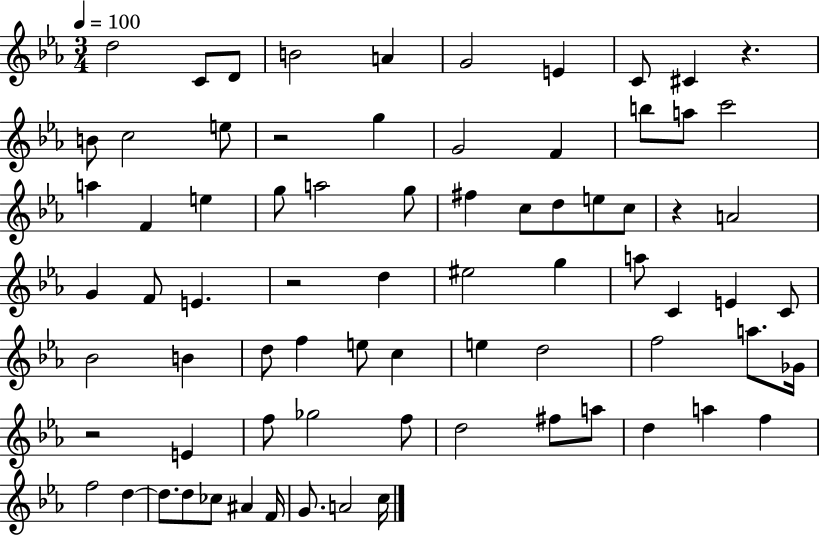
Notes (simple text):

D5/h C4/e D4/e B4/h A4/q G4/h E4/q C4/e C#4/q R/q. B4/e C5/h E5/e R/h G5/q G4/h F4/q B5/e A5/e C6/h A5/q F4/q E5/q G5/e A5/h G5/e F#5/q C5/e D5/e E5/e C5/e R/q A4/h G4/q F4/e E4/q. R/h D5/q E#5/h G5/q A5/e C4/q E4/q C4/e Bb4/h B4/q D5/e F5/q E5/e C5/q E5/q D5/h F5/h A5/e. Gb4/s R/h E4/q F5/e Gb5/h F5/e D5/h F#5/e A5/e D5/q A5/q F5/q F5/h D5/q D5/e. D5/e Cb5/e A#4/q F4/s G4/e. A4/h C5/s